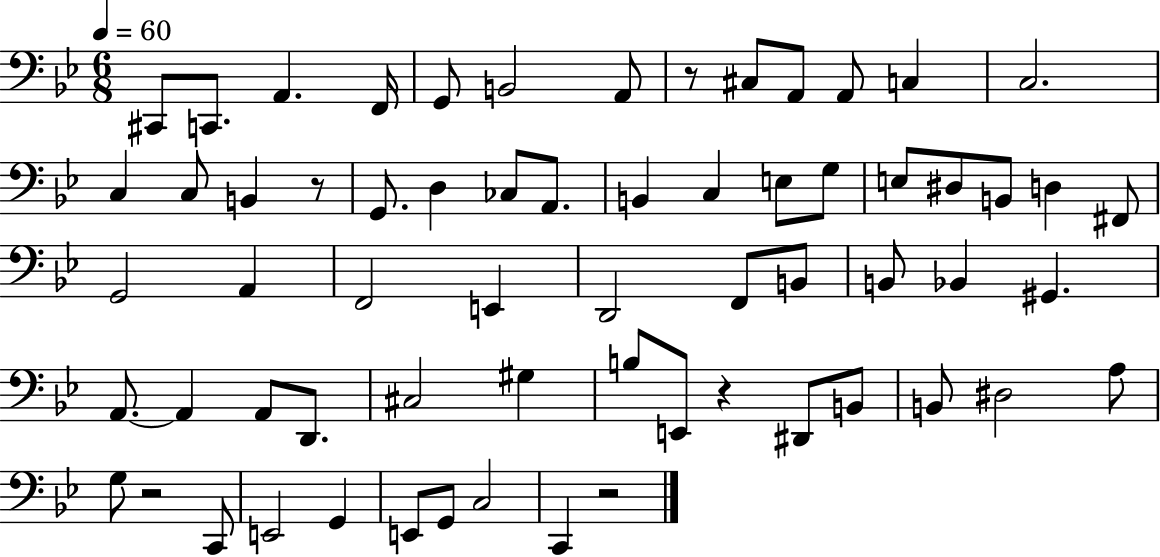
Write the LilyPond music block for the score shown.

{
  \clef bass
  \numericTimeSignature
  \time 6/8
  \key bes \major
  \tempo 4 = 60
  cis,8 c,8. a,4. f,16 | g,8 b,2 a,8 | r8 cis8 a,8 a,8 c4 | c2. | \break c4 c8 b,4 r8 | g,8. d4 ces8 a,8. | b,4 c4 e8 g8 | e8 dis8 b,8 d4 fis,8 | \break g,2 a,4 | f,2 e,4 | d,2 f,8 b,8 | b,8 bes,4 gis,4. | \break a,8.~ a,4 a,8 d,8. | cis2 gis4 | b8 e,8 r4 dis,8 b,8 | b,8 dis2 a8 | \break g8 r2 c,8 | e,2 g,4 | e,8 g,8 c2 | c,4 r2 | \break \bar "|."
}